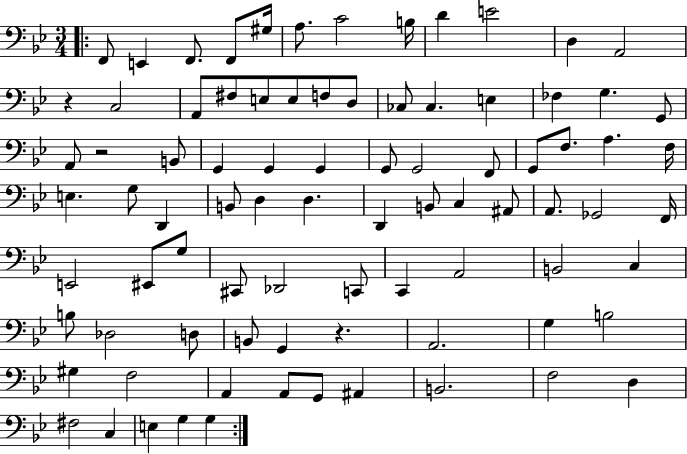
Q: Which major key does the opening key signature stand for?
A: Bb major